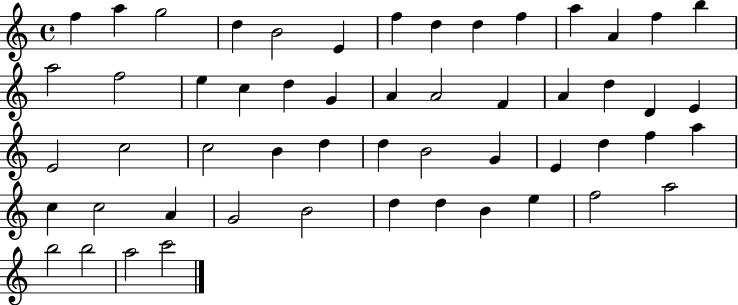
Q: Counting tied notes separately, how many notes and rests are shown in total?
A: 54